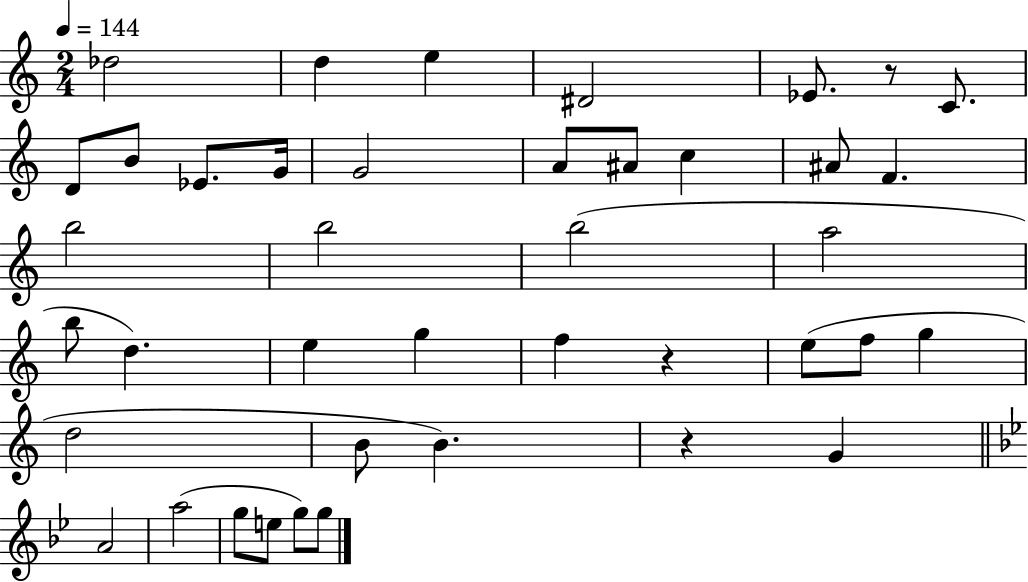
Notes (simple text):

Db5/h D5/q E5/q D#4/h Eb4/e. R/e C4/e. D4/e B4/e Eb4/e. G4/s G4/h A4/e A#4/e C5/q A#4/e F4/q. B5/h B5/h B5/h A5/h B5/e D5/q. E5/q G5/q F5/q R/q E5/e F5/e G5/q D5/h B4/e B4/q. R/q G4/q A4/h A5/h G5/e E5/e G5/e G5/e